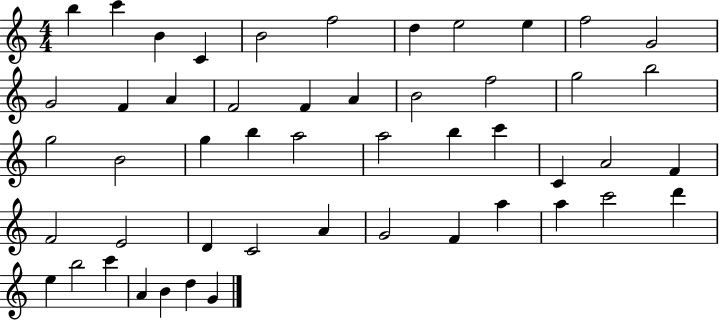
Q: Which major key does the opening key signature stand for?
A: C major